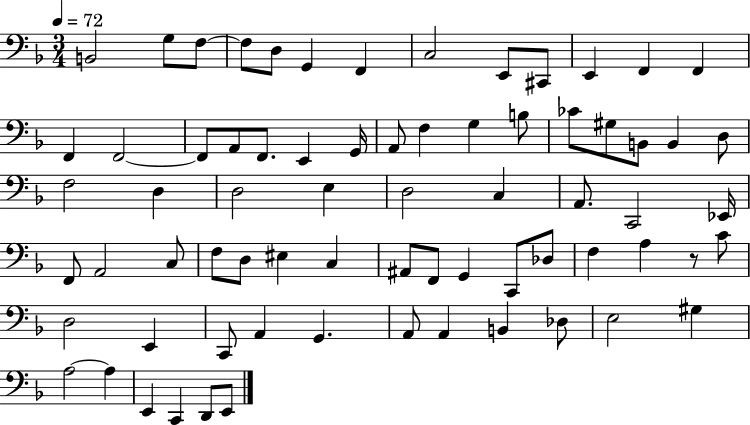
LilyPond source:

{
  \clef bass
  \numericTimeSignature
  \time 3/4
  \key f \major
  \tempo 4 = 72
  b,2 g8 f8~ | f8 d8 g,4 f,4 | c2 e,8 cis,8 | e,4 f,4 f,4 | \break f,4 f,2~ | f,8 a,8 f,8. e,4 g,16 | a,8 f4 g4 b8 | ces'8 gis8 b,8 b,4 d8 | \break f2 d4 | d2 e4 | d2 c4 | a,8. c,2 ees,16 | \break f,8 a,2 c8 | f8 d8 eis4 c4 | ais,8 f,8 g,4 c,8 des8 | f4 a4 r8 c'8 | \break d2 e,4 | c,8 a,4 g,4. | a,8 a,4 b,4 des8 | e2 gis4 | \break a2~ a4 | e,4 c,4 d,8 e,8 | \bar "|."
}